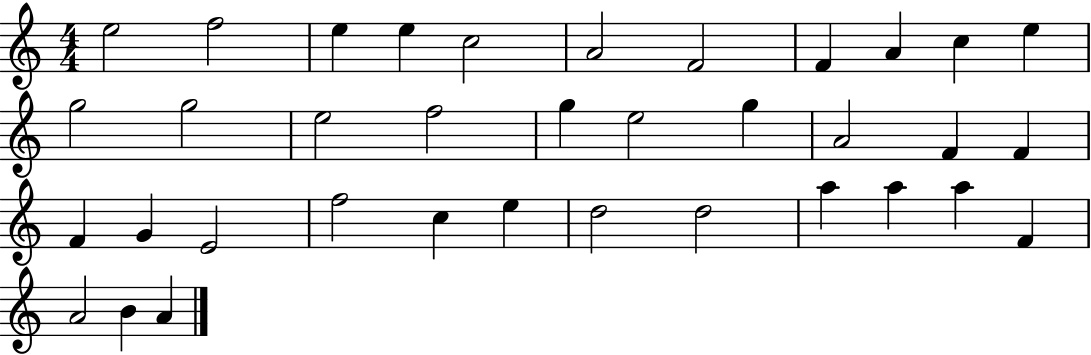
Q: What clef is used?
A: treble